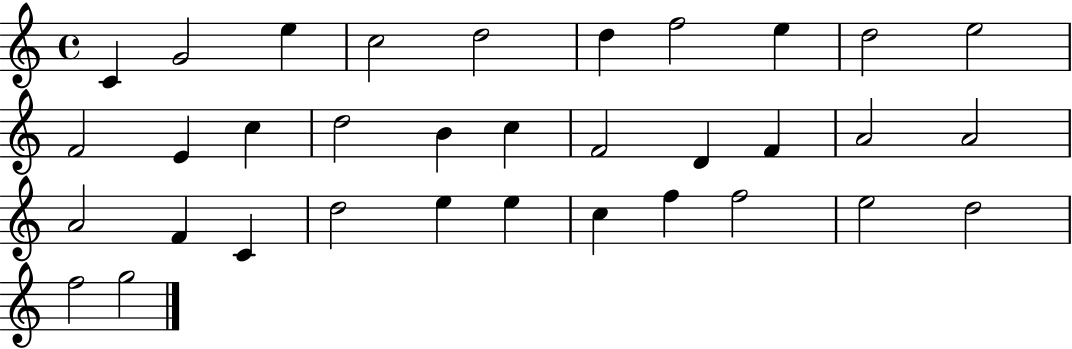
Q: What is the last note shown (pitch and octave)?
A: G5